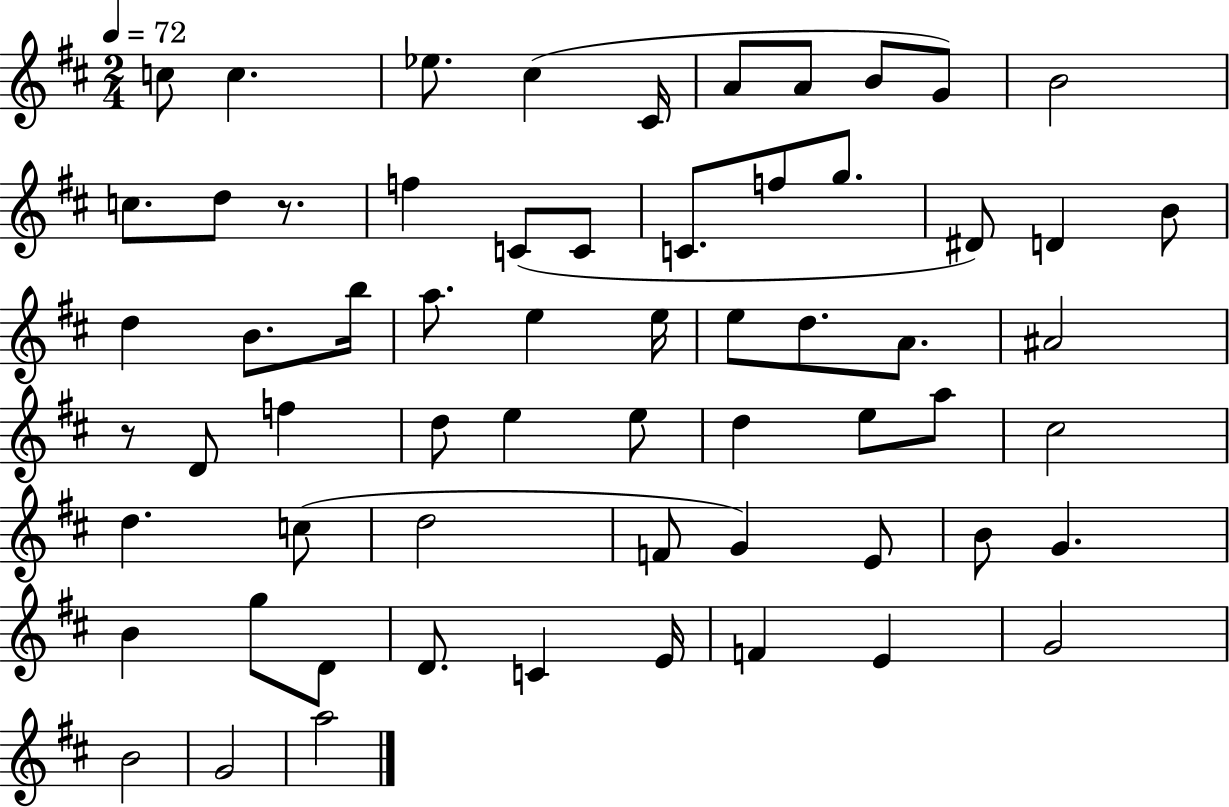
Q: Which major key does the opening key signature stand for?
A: D major